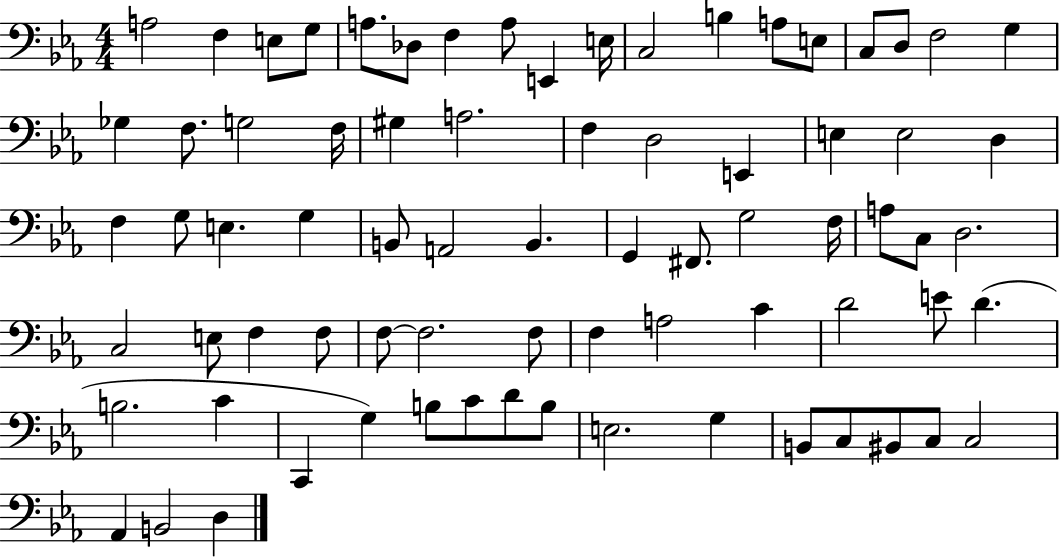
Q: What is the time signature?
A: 4/4